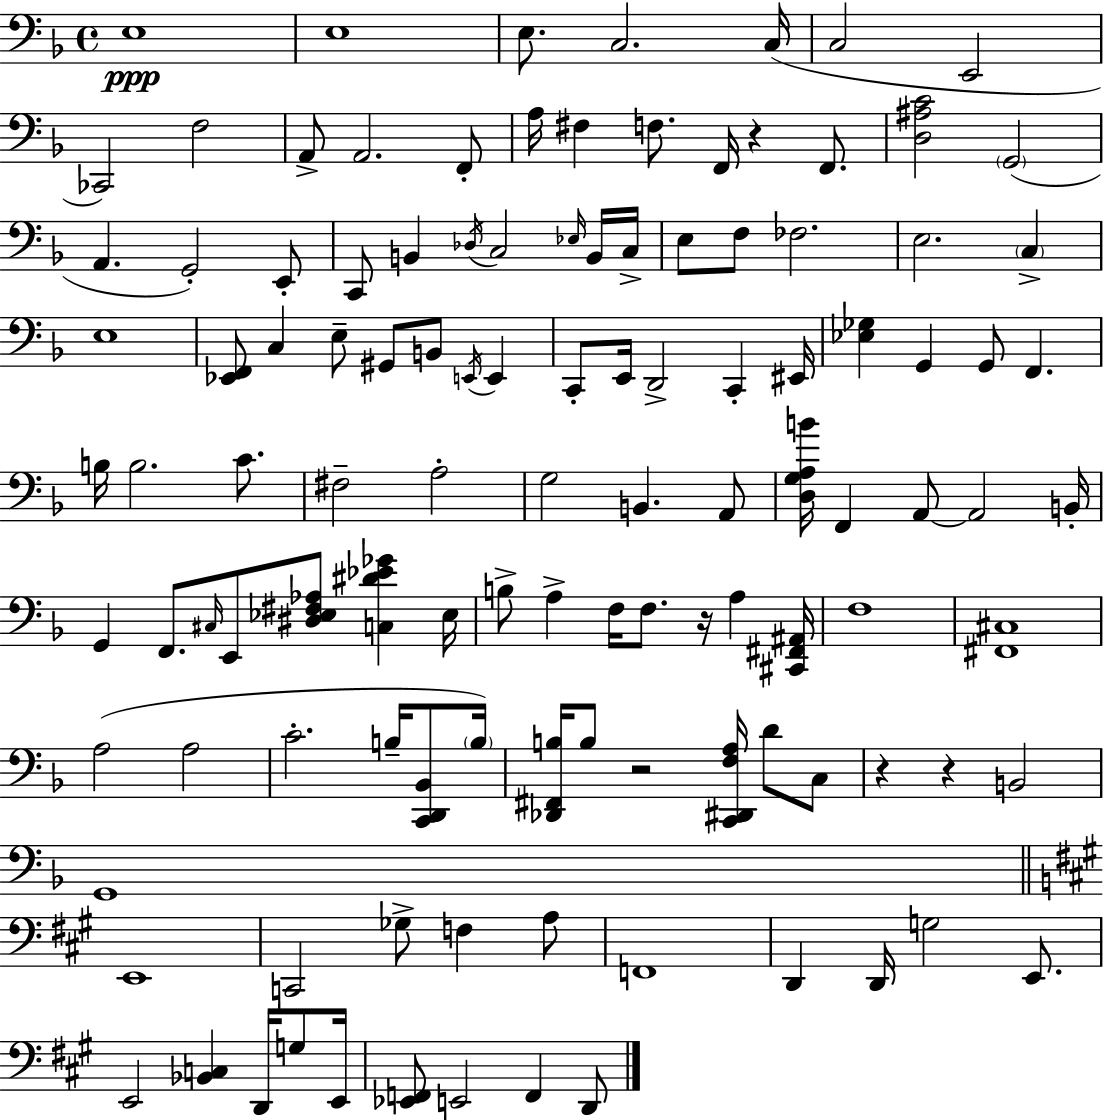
X:1
T:
M:C
L:1/8
K:Dm clef=bass
!ppp!E,8 | E,8 | E,3/2 C,6 (C,/2 | C,4 E,,4 |
_C,,4) F,4 | !accent!A,, A,,6 .F,, | A,/2 ^F,2 =F,3/2 =F,,/2 z2 =F,,3/2 | [D,^A,C]4 (G,,4 |
A,,3 .G,,4) .E,, | C,, =B,,2 {/_D,/2} C,4 {_E,/2} =B,,/2 !accent!C,/2 | E, F, _F,6 | E,6 !accent!C,2 |
E,8 | [_E,,F,,] C,2 !tenuto!=E, ^G,, =B,, {/=E,,/2} =E,,2 | .C,, E,,/2 !accent!D,,4 .C,,2 ^E,,/2 | [_E,_G,]2 =G,,2 =G,, F,,3 |
=B,/2 =B,6 C3/2 | !tenuto!^F,4 .A,4 | G,4 =B,,3 A,, | [D,G,A,=B]/2 F,,2 A,,- A,,4 .=B,,/2 |
G,,2 F,,3/2 {^C,/2} E,, [^D,_E,^F,_A,] [=C,^D_E_G]2 _E,/2 | !accent!=B, !accent!A,2 F,/2 F,3/2 z/2 A,2 [^C,,^F,,^A,,]/2 | F,8 | [^F,,^C,]8 |
(A,4 A,4 | .C6 !tenuto!=B,/2 [C,,D,,_B,,] =B,/2) | [_D,,^F,,=B,]/2 =B, z4 [C,,^D,,=F,A,]/2 =D C, | z2 z2 =B,,4 |
G,,8 ||
K:A clef=bass
E,,8 | =C,,4 !accent!_G, =F,2 A, | =F,,8 | D,,2 D,,/2 =G,4 E,,3/2 |
E,,4 [_B,,=C,]2 D,,/2 =G, E,,/2 | [_E,,=F,,] =E,,4 =F,,2 D,, |]